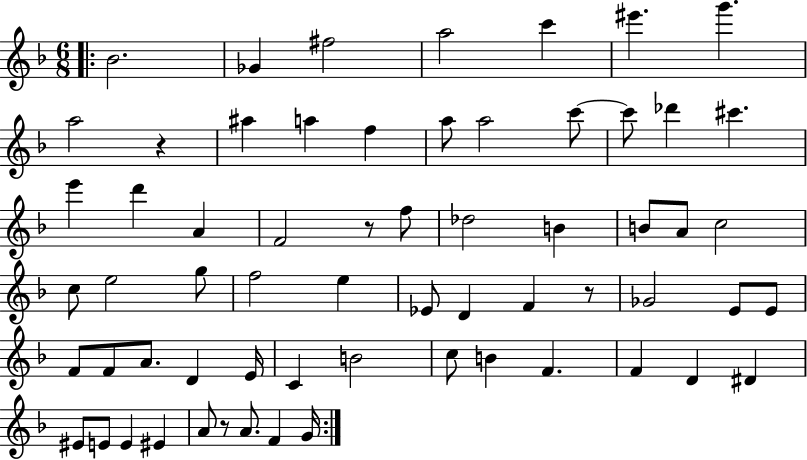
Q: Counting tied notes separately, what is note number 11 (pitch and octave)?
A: F5